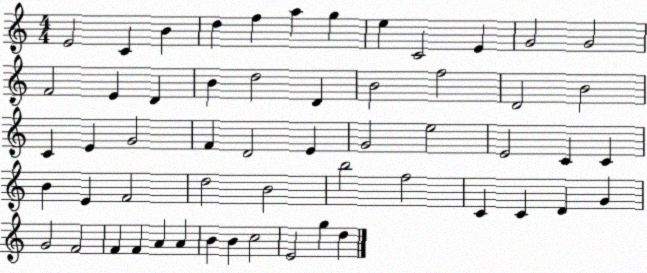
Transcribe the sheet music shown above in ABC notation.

X:1
T:
M:4/4
L:1/8
K:C
E4 C2 B2 | d2 f2 a2 g2 | e2 C4 E2 | G4 G4 |
F4 E2 D2 | B2 d4 D2 | B4 f4 | D4 B4 |
C2 E2 G4 | F2 D4 E2 | G4 e4 | E4 C2 C2 |
B2 E2 F4 | d4 B4 | b4 f4 | C2 C2 D2 G2 |
G4 F4 | F2 F2 A2 A2 | B2 B2 c4 | E4 g2 d2 |]